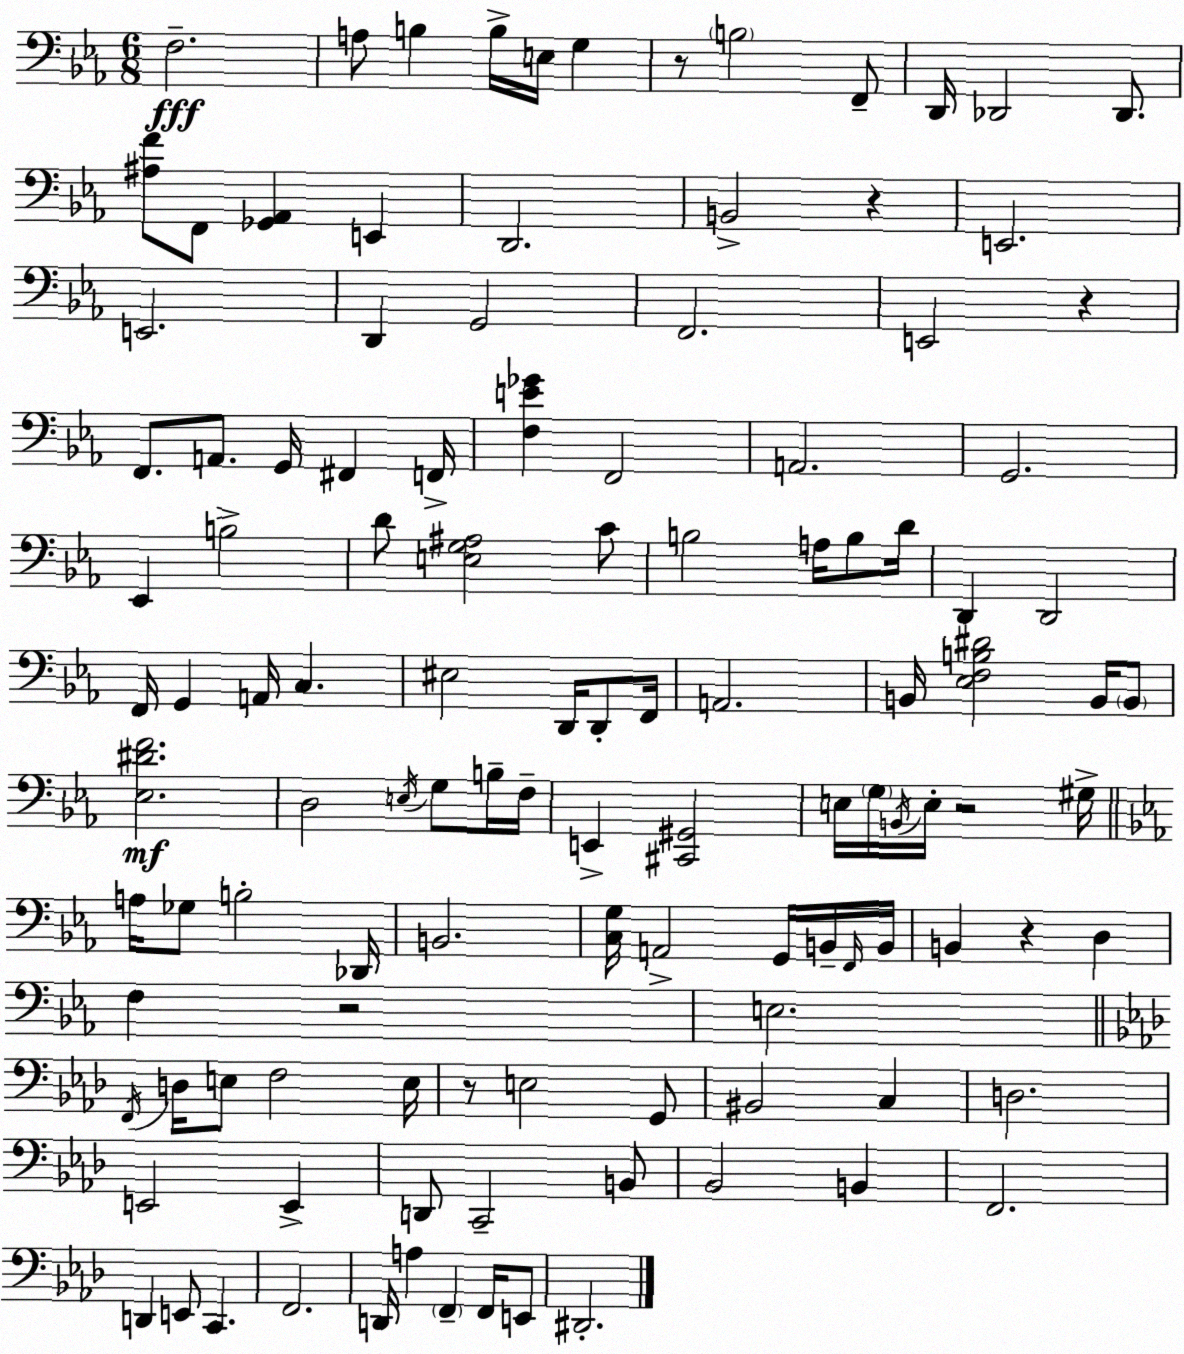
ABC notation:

X:1
T:
M:6/8
L:1/8
K:Cm clef=bass
!fff!!tenuto!F,6 | =A, =B,2 !accent!=B,/2 =E,/2 G,2 | z =B,4 !tenuto!F,, | D,,/2 _D,,4 _D,,3/2 |
[^A,F] F,, [_G,,_A,,]2 =E,,2 | D,,6 | !accent!=B,,4 z2 | =E,,6 |
=E,,6 | D,,2 G,,4 | F,,6 | =E,,4 z2 |
F,,3/2 =A,,3/2 G,,/2 ^F,,2 !accent!=F,,/2 | [F,=E_G]2 F,,4 | =A,,6 | G,,6 |
E,,2 !accent!=B,4 | D [=E,G,^A,]4 C | =B,4 =A,/2 =B, D/2 | D,,2 D,,4 |
F,,/2 G,,2 =A,,/2 C,3 | ^E,4 D,,/2 .D,, F,,/2 | =A,,6 | =B,,/2 [E,F,=B,^D]4 =B,,/2 =B,, |
!mf![E,^DF]6 | D,4 {/=E,/2} G, !tenuto!=B,/2 !tenuto!F,/2 | !accent!=E,,2 [^C,,^G,,]4 | =E,/2 G,/2 {/=B,,/2} .=E,/2 z4 !accent!^G,/2 ||
K:Eb clef=bass
=A,/2 _G, .=B,4 _D,,/2 | =B,,6 | [C,G,]/2 !accent!=A,,4 G,,/2 !tenuto!=B,,/2 {F,,/2} =B,,/2 | =B,,2 z2 D,2 |
F,2 z4 | =E,6 ||
K:Ab clef=bass
{/F,,/2} =D,/2 =E, F,4 =E,/2 | z =E,4 G,, | ^B,,4 C,2 | =D,6 |
=E,,4 !accent!=E,,2 | =D,, !tenuto!C,,4 =B,, | B,,4 =B,,2 | F,,6 |
=D,,2 =E,, C,,3 | F,,6 | =D,,/2 =A,2 !tenuto!F,,2 F,,/2 =E,, | .^D,,6 |]